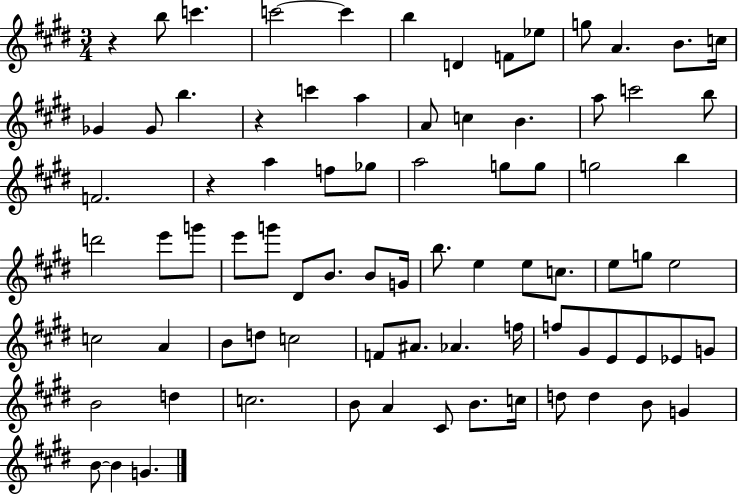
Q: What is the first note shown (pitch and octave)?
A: B5